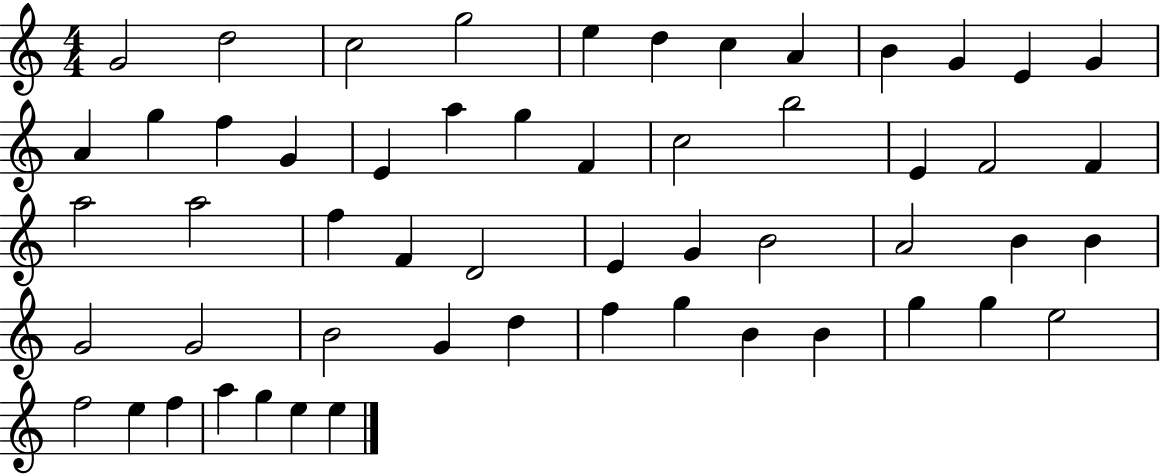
G4/h D5/h C5/h G5/h E5/q D5/q C5/q A4/q B4/q G4/q E4/q G4/q A4/q G5/q F5/q G4/q E4/q A5/q G5/q F4/q C5/h B5/h E4/q F4/h F4/q A5/h A5/h F5/q F4/q D4/h E4/q G4/q B4/h A4/h B4/q B4/q G4/h G4/h B4/h G4/q D5/q F5/q G5/q B4/q B4/q G5/q G5/q E5/h F5/h E5/q F5/q A5/q G5/q E5/q E5/q